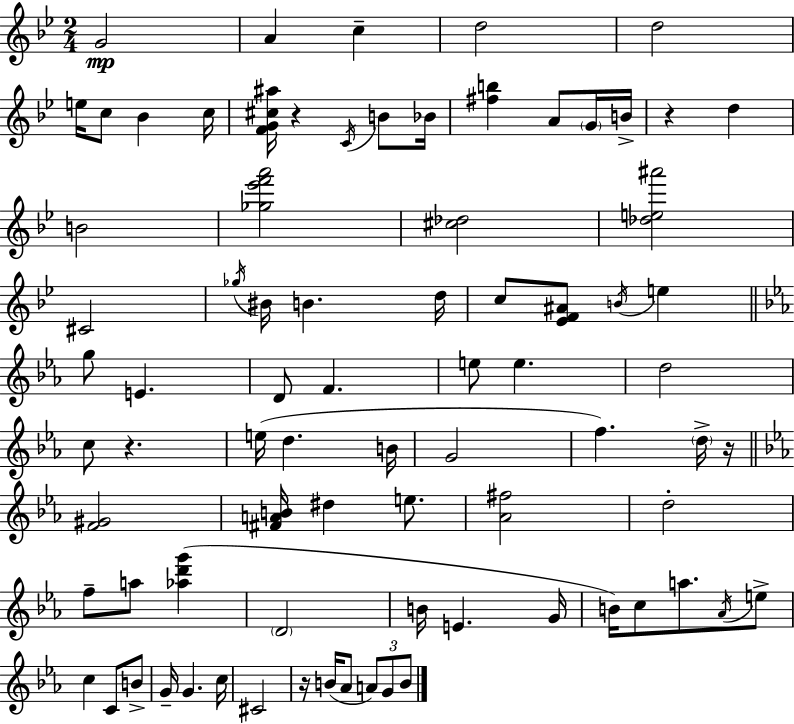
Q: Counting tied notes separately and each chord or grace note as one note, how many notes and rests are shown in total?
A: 80